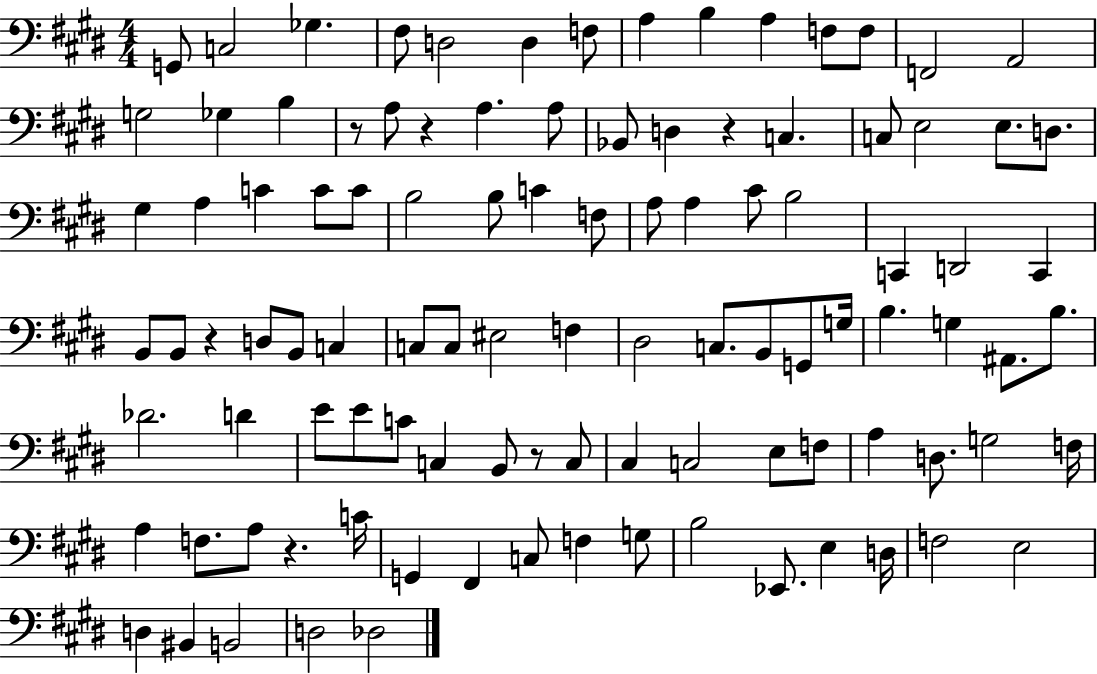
{
  \clef bass
  \numericTimeSignature
  \time 4/4
  \key e \major
  g,8 c2 ges4. | fis8 d2 d4 f8 | a4 b4 a4 f8 f8 | f,2 a,2 | \break g2 ges4 b4 | r8 a8 r4 a4. a8 | bes,8 d4 r4 c4. | c8 e2 e8. d8. | \break gis4 a4 c'4 c'8 c'8 | b2 b8 c'4 f8 | a8 a4 cis'8 b2 | c,4 d,2 c,4 | \break b,8 b,8 r4 d8 b,8 c4 | c8 c8 eis2 f4 | dis2 c8. b,8 g,8 g16 | b4. g4 ais,8. b8. | \break des'2. d'4 | e'8 e'8 c'8 c4 b,8 r8 c8 | cis4 c2 e8 f8 | a4 d8. g2 f16 | \break a4 f8. a8 r4. c'16 | g,4 fis,4 c8 f4 g8 | b2 ees,8. e4 d16 | f2 e2 | \break d4 bis,4 b,2 | d2 des2 | \bar "|."
}